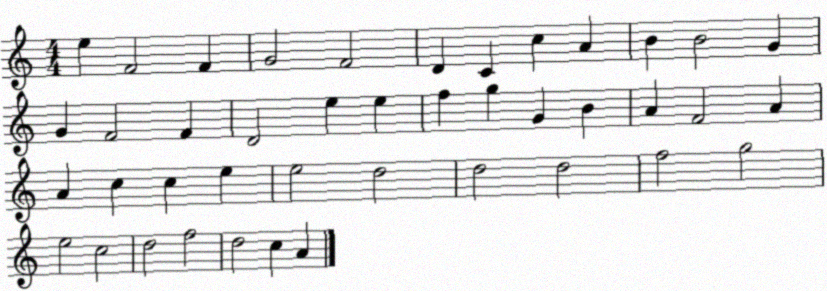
X:1
T:
M:4/4
L:1/8
K:C
e2 F4 F2 | G4 F4 | D2 C2 c2 A2 | B2 B4 G2 |
G2 F4 F2 | D4 e2 e2 | f2 g2 G2 B2 | A2 F4 A2 |
A2 c2 c2 e2 | e4 d4 | d4 d4 | f4 g4 |
e4 c4 | d4 f4 | d4 c2 A2 |]